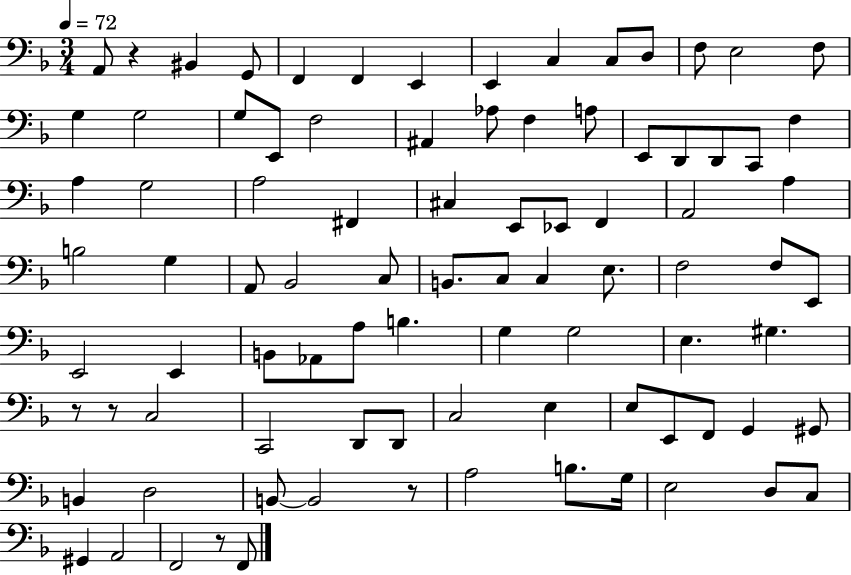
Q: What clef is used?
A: bass